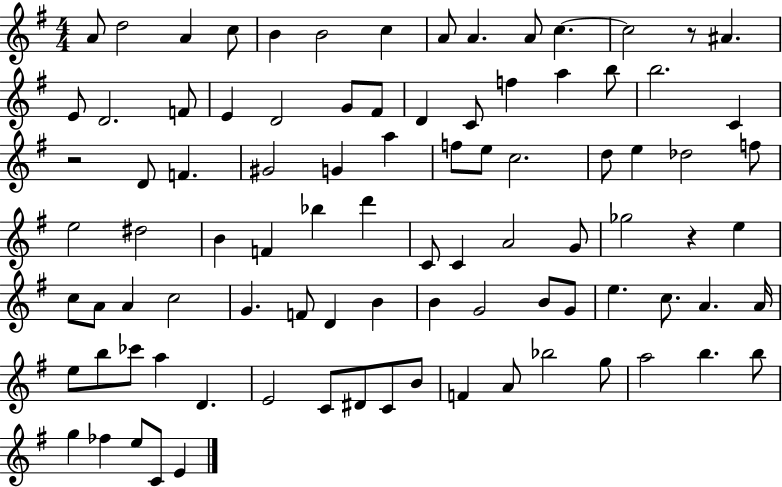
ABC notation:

X:1
T:
M:4/4
L:1/8
K:G
A d4 A2 c | B2 B4 c2 | A A3 A c3- | c4 z ^A3 |
E D6 =F | E2 D4 G F | D2 C =f2 a2 b | b6 C2 |
z4 D =F3 | ^G4 =G2 a2 | =f e c6 | d e2 _d4 =f |
e4 ^d4 | B2 =F2 _b2 d'2 | C C2 A4 G | _g4 z2 e2 |
c A A2 c4 | G3 =F D2 B2 | B2 G4 B G | e3 c3/2 A3 A/2 |
e b _c' a2 D3 | E4 C ^D C B | =F2 A _b4 g | a4 b3 b |
g2 _f2 e C E2 |]